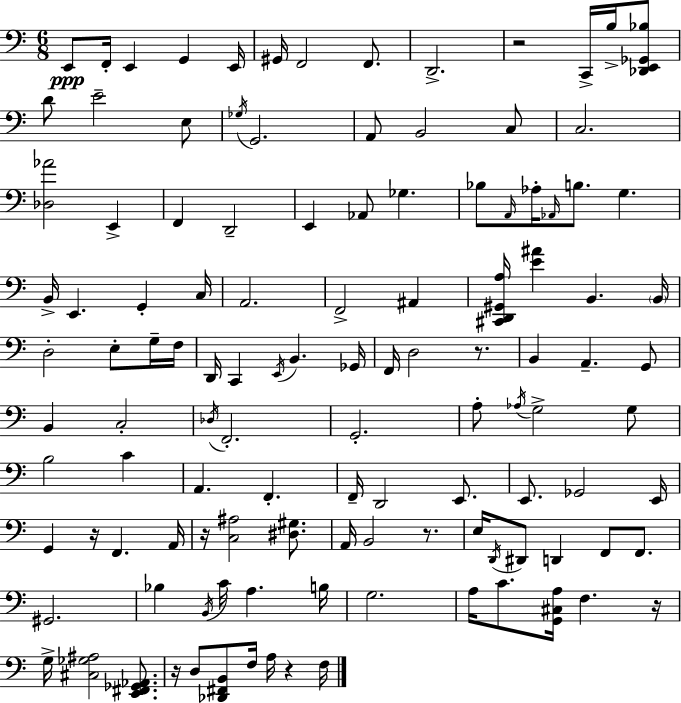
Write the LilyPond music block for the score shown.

{
  \clef bass
  \numericTimeSignature
  \time 6/8
  \key c \major
  e,8\ppp f,16-. e,4 g,4 e,16 | gis,16 f,2 f,8. | d,2.-> | r2 c,16-> b16-> <des, e, ges, bes>8 | \break d'8 e'2-- e8 | \acciaccatura { ges16 } g,2. | a,8 b,2 c8 | c2. | \break <des aes'>2 e,4-> | f,4 d,2-- | e,4 aes,8 ges4. | bes8 \grace { a,16 } aes16-. \grace { aes,16 } b8. g4. | \break b,16-> e,4. g,4-. c16 | a,2. | f,2-> ais,4 | <cis, d, gis, a>16 <e' ais'>4 b,4. \parenthesize b,16 | \break d2-. e8-. g16-- f16 | d,16 c,4 \acciaccatura { e,16 } b,4. ges,16 | f,16 d2 r8. | b,4 a,4.-- g,8 | \break b,4 c2-. | \acciaccatura { des16 } f,2.-. | g,2.-. | a8-. \acciaccatura { aes16 } g2-> g8 | \break b2 c'4 | a,4. f,4.-. | f,16-- d,2 e,8. | e,8. ges,2 e,16 | \break g,4 r16 f,4. a,16 | r16 <c ais>2 <dis gis>8. | a,16 b,2 r8. | e16 \acciaccatura { d,16 } dis,8 d,4 f,8 f,8. | \break gis,2. | bes4 \acciaccatura { b,16 } c'16 a4. b16 | g2. | a16 c'8. <g, cis a>16 f4. r16 | \break g16-> <cis ges ais>2 <e, fis, ges, aes,>8. | r16 d8 <des, fis, b,>8 f16 a16 r4 f16 | \bar "|."
}